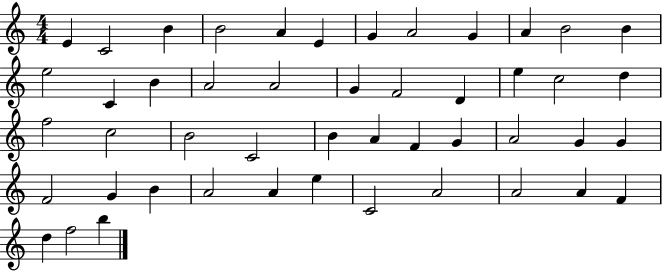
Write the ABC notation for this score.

X:1
T:
M:4/4
L:1/8
K:C
E2 C4 B2 | B4 A2 E2 | G2 A4 G2 | A2 B4 B2 |
e4 C2 B2 | A4 A4 | G2 F4 D2 | e2 c4 d2 |
f4 c4 | B4 C4 | B2 A2 F2 G2 | A4 G2 G2 |
F4 G2 B2 | A4 A2 e2 | C4 A4 | A4 A2 F2 |
d2 f4 b2 |]